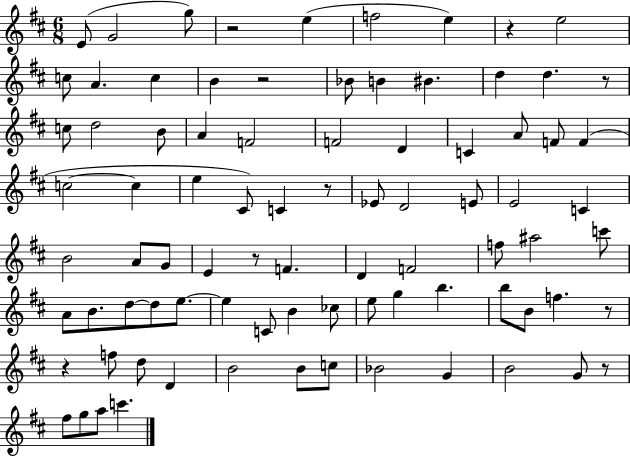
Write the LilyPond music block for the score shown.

{
  \clef treble
  \numericTimeSignature
  \time 6/8
  \key d \major
  e'8( g'2 g''8) | r2 e''4( | f''2 e''4) | r4 e''2 | \break c''8 a'4. c''4 | b'4 r2 | bes'8 b'4 bis'4. | d''4 d''4. r8 | \break c''8 d''2 b'8 | a'4 f'2 | f'2 d'4 | c'4 a'8 f'8 f'4( | \break c''2~ c''4 | e''4 cis'8) c'4 r8 | ees'8 d'2 e'8 | e'2 c'4 | \break b'2 a'8 g'8 | e'4 r8 f'4. | d'4 f'2 | f''8 ais''2 c'''8 | \break a'8 b'8. d''8~ d''8 e''8.~ | e''4 c'8 b'4 ces''8 | e''8 g''4 b''4. | b''8 b'8 f''4. r8 | \break r4 f''8 d''8 d'4 | b'2 b'8 c''8 | bes'2 g'4 | b'2 g'8 r8 | \break fis''8 g''8 a''8 c'''4. | \bar "|."
}